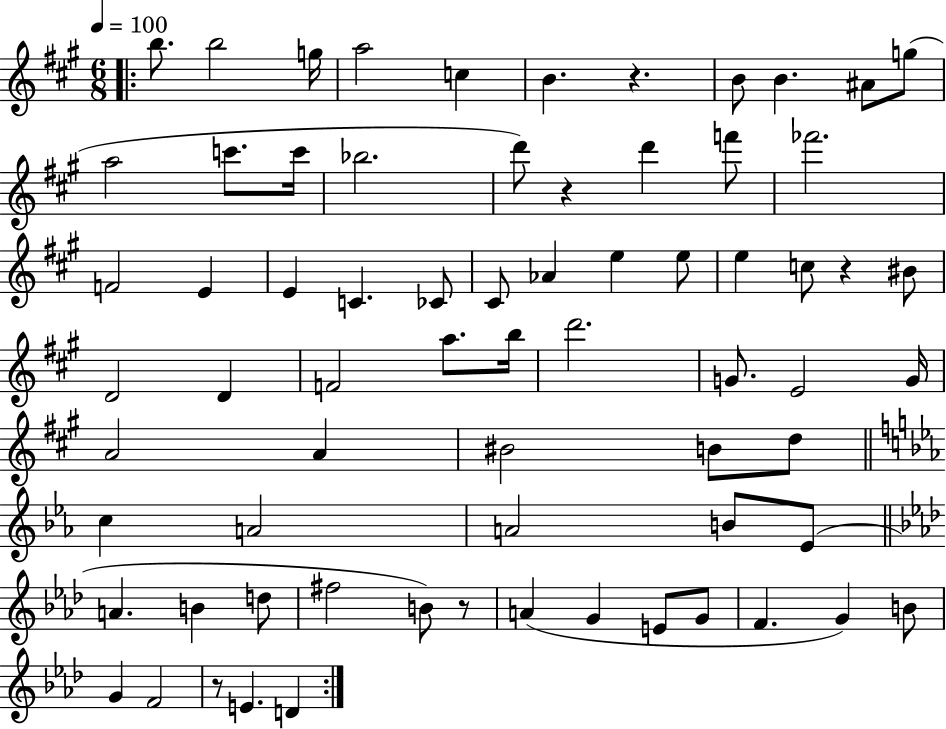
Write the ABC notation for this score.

X:1
T:
M:6/8
L:1/8
Q:1/4=100
K:A
|: b3/2 b4 =g/2 | a4 =c2 | B3 z3 | B B3 ^A (=g |
a4 =c'3/2 =c'/2 | _b6 | d') z2 d'2 =f' | _f'6 |
=F4 E2 | E2 =C3 _C | C _A2 e2 e | e2 =c z2 ^B |
D4 D2 | =F4 a3/2 b/2 | d'6 | =G3/2 E4 =G/2 |
A4 A2 | ^B4 =B d ||
K:Eb
c2 =A4 | =A4 =B (E ||
K:Fm
=A3 =B2 =d | ^f4 =B) z | (=A2 G2 =E G | F3 G2) =B |
G2 F4 | z =E3 =D2 :|